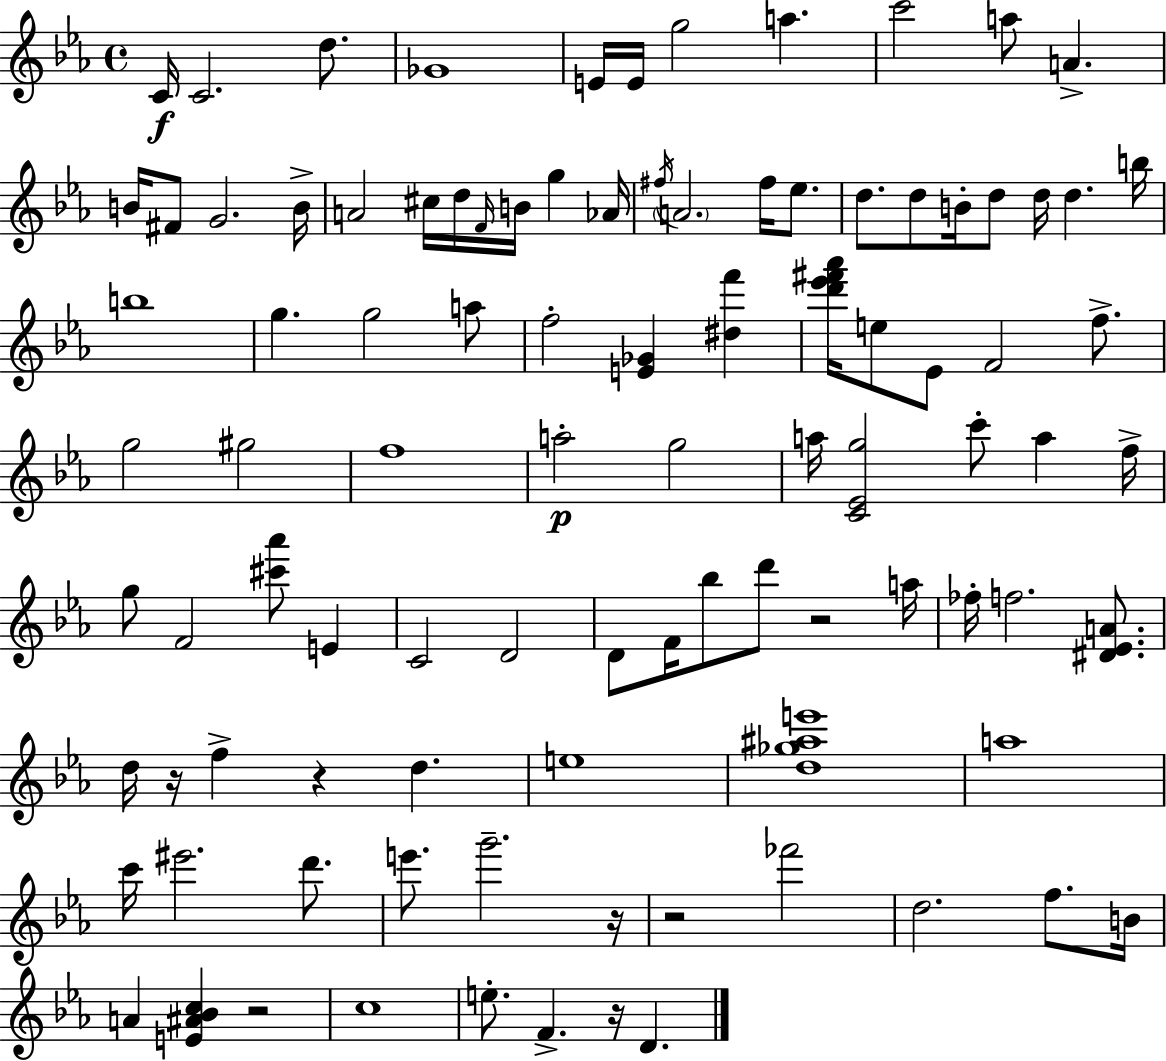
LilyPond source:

{
  \clef treble
  \time 4/4
  \defaultTimeSignature
  \key c \minor
  c'16\f c'2. d''8. | ges'1 | e'16 e'16 g''2 a''4. | c'''2 a''8 a'4.-> | \break b'16 fis'8 g'2. b'16-> | a'2 cis''16 d''16 \grace { f'16 } b'16 g''4 aes'16 | \acciaccatura { fis''16 } \parenthesize a'2. fis''16 ees''8. | d''8. d''8 b'16-. d''8 d''16 d''4. b''16 | \break b''1 | g''4. g''2 a''8 | f''2-. <e' ges'>4 <dis'' f'''>4 | <d''' ees''' fis''' aes'''>16 e''8 ees'8 f'2 f''8.-> | \break g''2 gis''2 | f''1 | a''2-.\p g''2 | a''16 <c' ees' g''>2 c'''8-. a''4 f''16-> | \break g''8 f'2 <cis''' aes'''>8 e'4 | c'2 d'2 | d'8 f'16 bes''8 d'''8 r2 a''16 | fes''16-. f''2. <dis' ees' a'>8. | \break d''16 r16 f''4-> r4 d''4. | e''1 | <d'' ges'' ais'' e'''>1 | a''1 | \break c'''16 eis'''2. d'''8. | e'''8. g'''2.-- r16 | r2 fes'''2 | d''2. f''8. b'16 | \break a'4 <e' ais' bes' c''>4 r2 | c''1 | e''8.-. f'4.-> r16 d'4. | \bar "|."
}